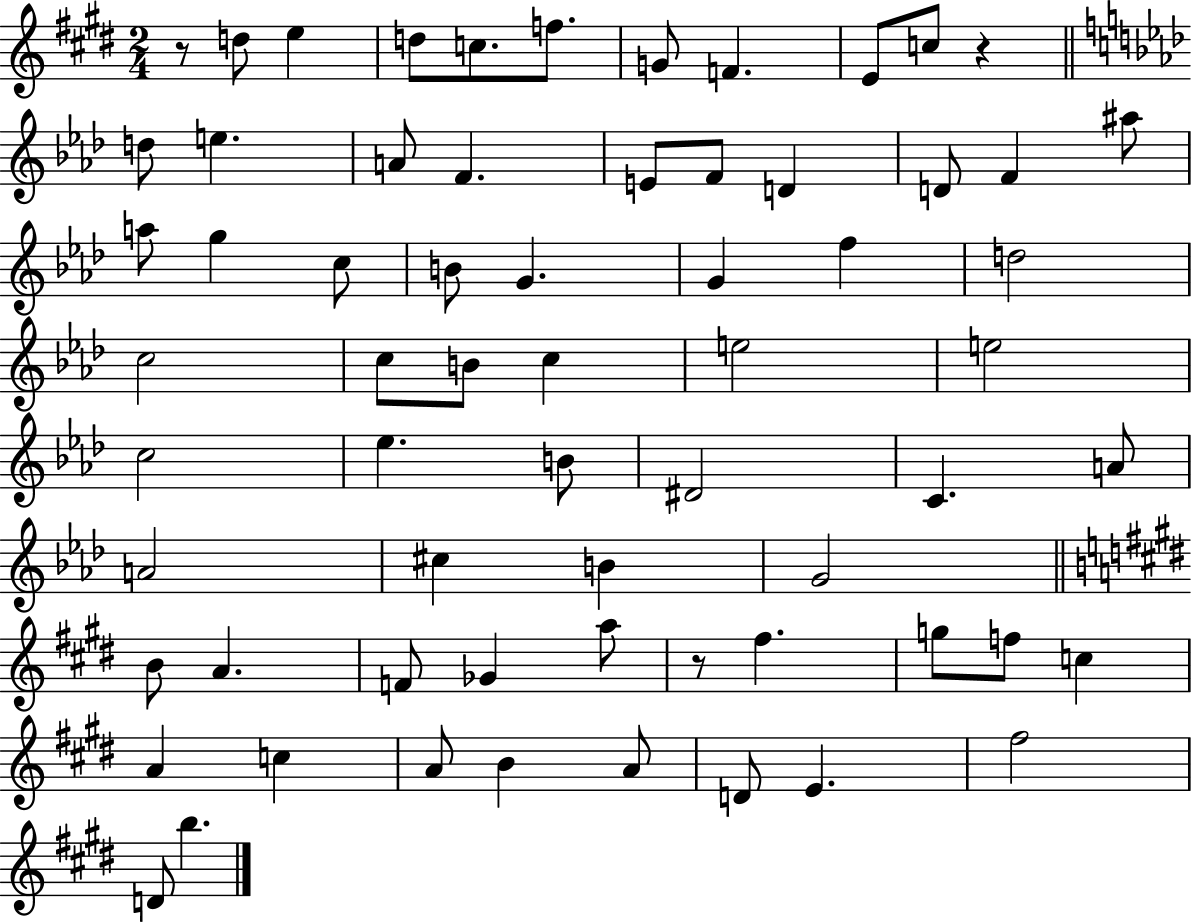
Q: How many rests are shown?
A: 3